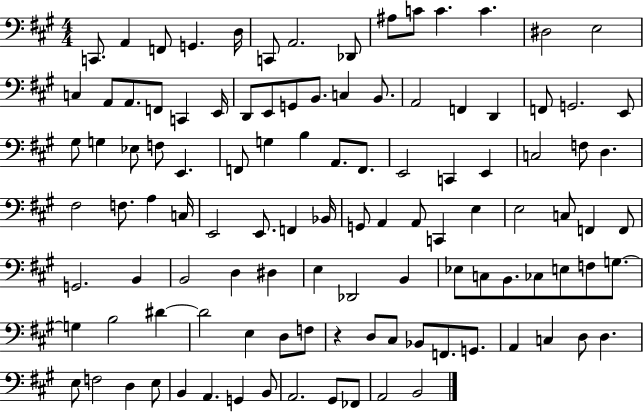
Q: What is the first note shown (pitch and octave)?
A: C2